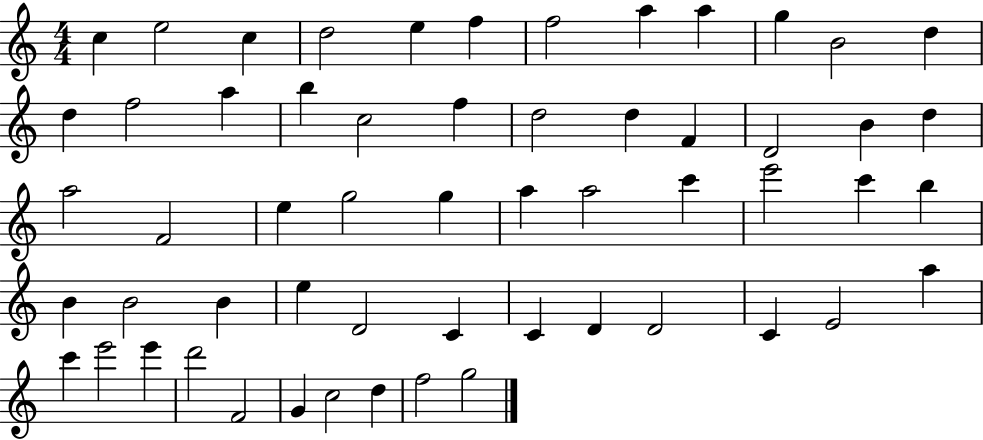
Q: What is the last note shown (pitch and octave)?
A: G5